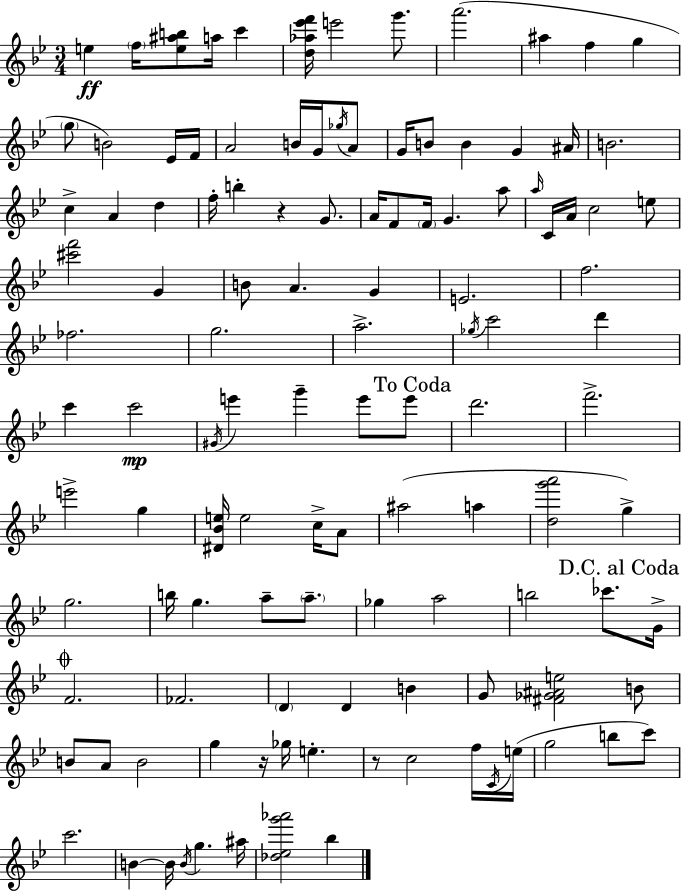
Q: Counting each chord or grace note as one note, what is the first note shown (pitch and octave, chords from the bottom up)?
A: E5